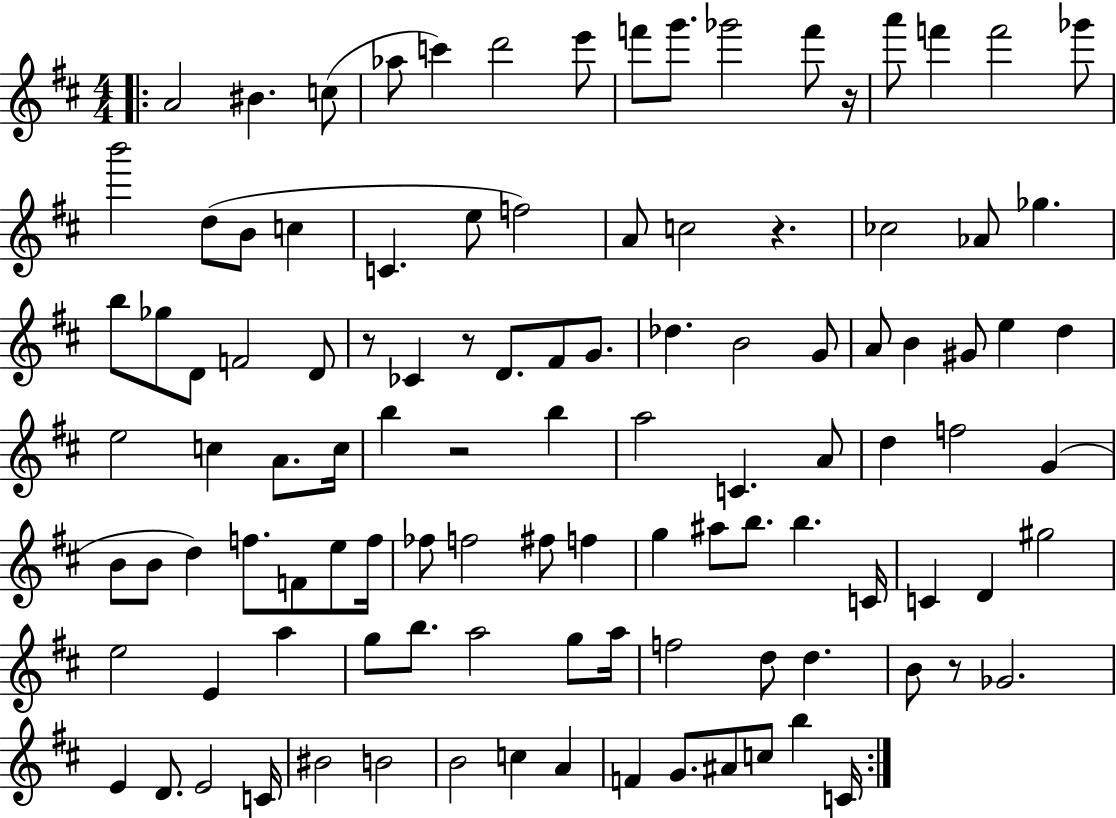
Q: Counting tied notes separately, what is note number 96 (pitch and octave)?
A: C5